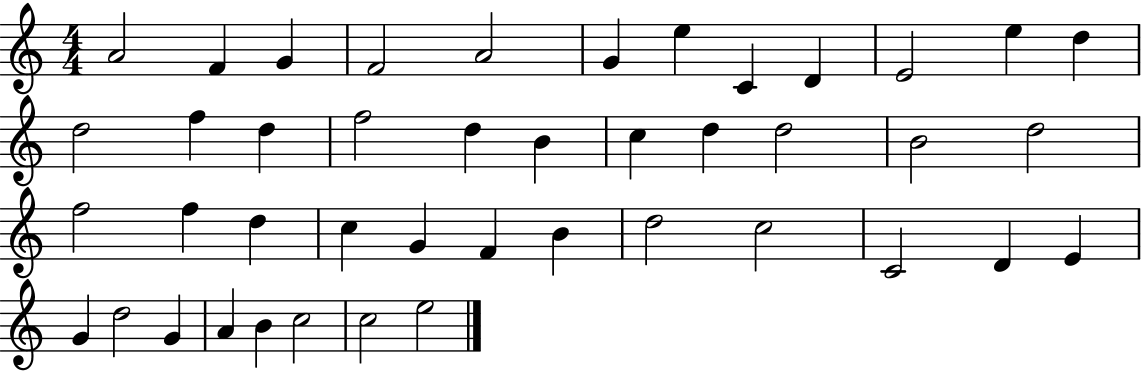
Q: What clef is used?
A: treble